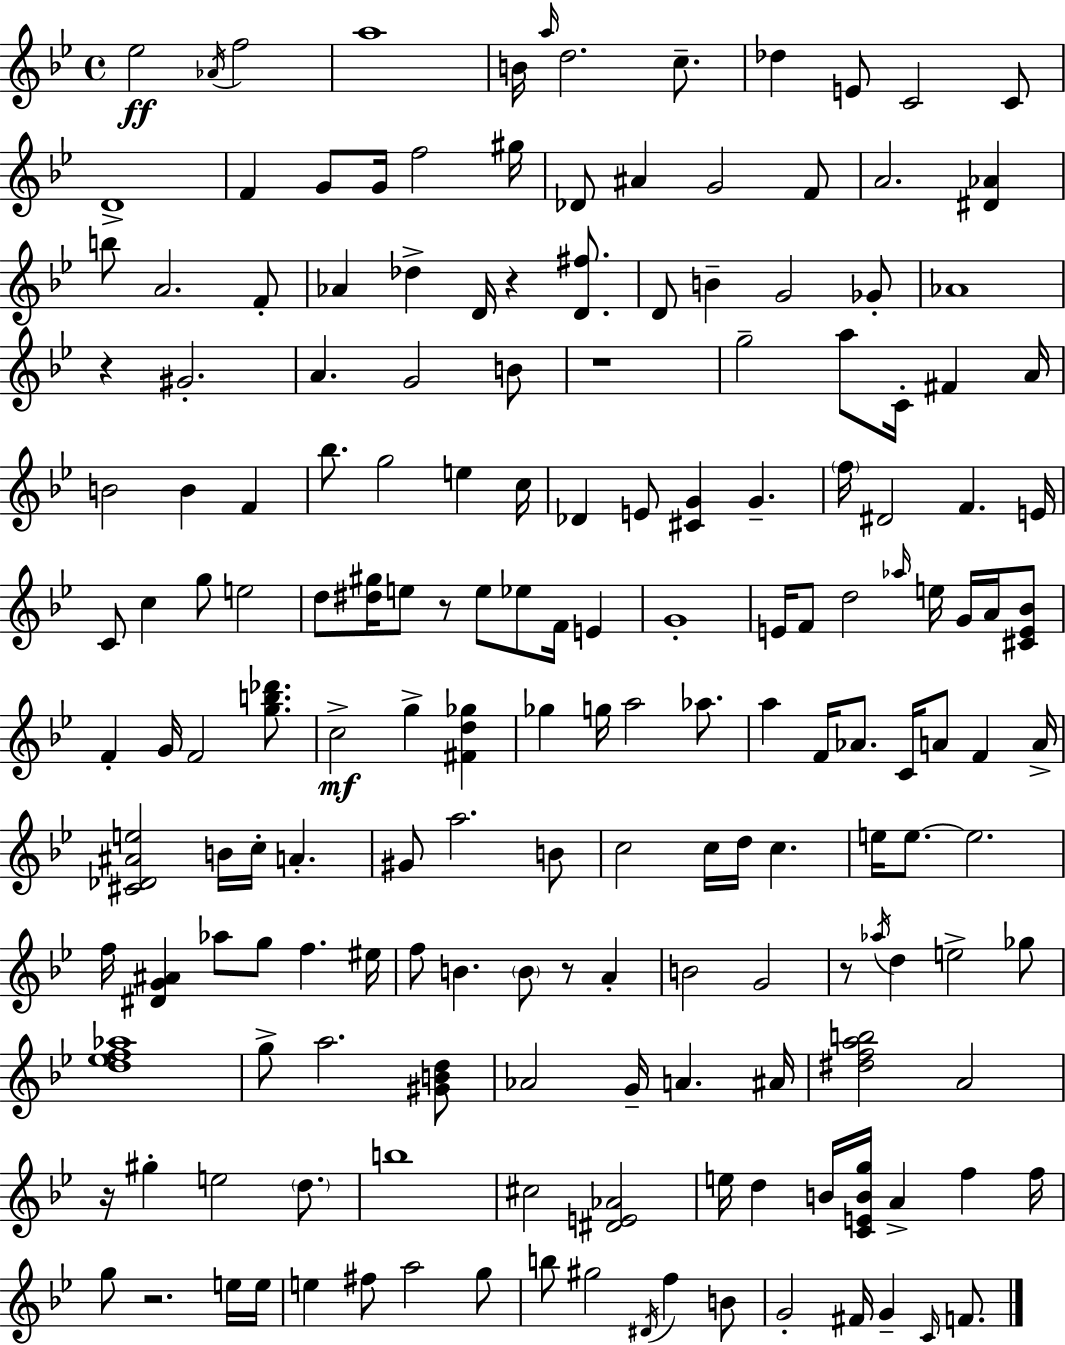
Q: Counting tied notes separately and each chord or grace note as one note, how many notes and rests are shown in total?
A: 176